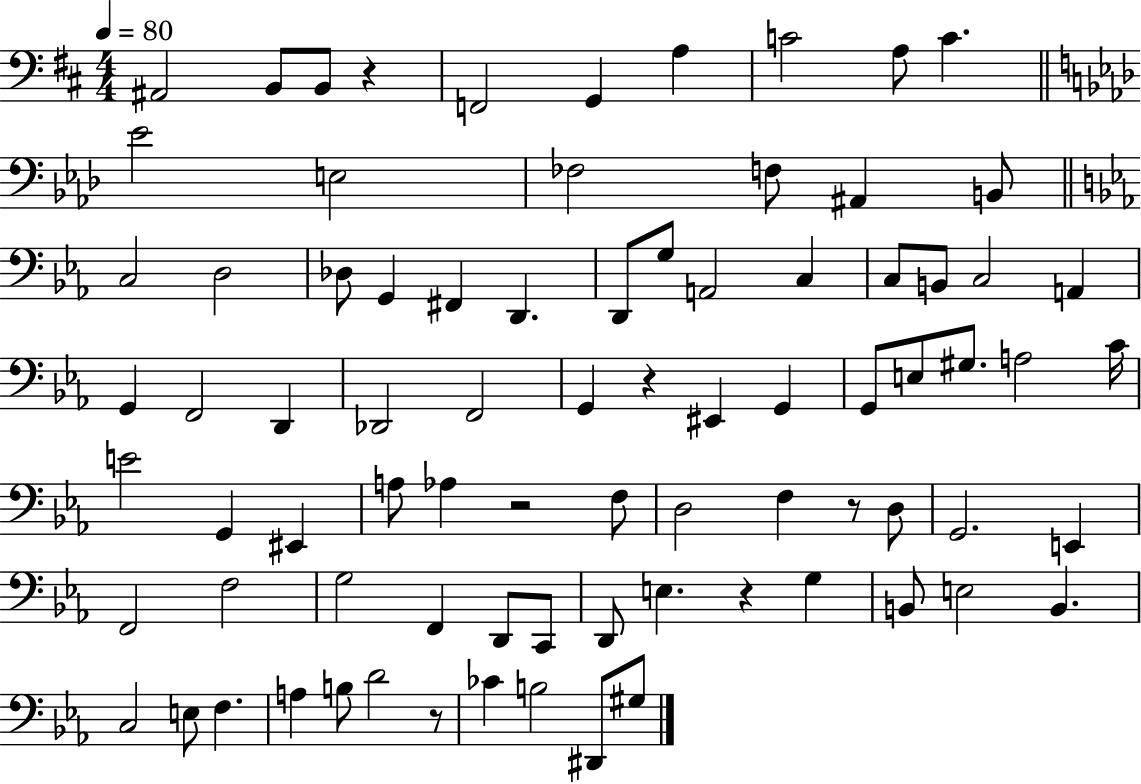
A#2/h B2/e B2/e R/q F2/h G2/q A3/q C4/h A3/e C4/q. Eb4/h E3/h Fb3/h F3/e A#2/q B2/e C3/h D3/h Db3/e G2/q F#2/q D2/q. D2/e G3/e A2/h C3/q C3/e B2/e C3/h A2/q G2/q F2/h D2/q Db2/h F2/h G2/q R/q E#2/q G2/q G2/e E3/e G#3/e. A3/h C4/s E4/h G2/q E#2/q A3/e Ab3/q R/h F3/e D3/h F3/q R/e D3/e G2/h. E2/q F2/h F3/h G3/h F2/q D2/e C2/e D2/e E3/q. R/q G3/q B2/e E3/h B2/q. C3/h E3/e F3/q. A3/q B3/e D4/h R/e Cb4/q B3/h D#2/e G#3/e